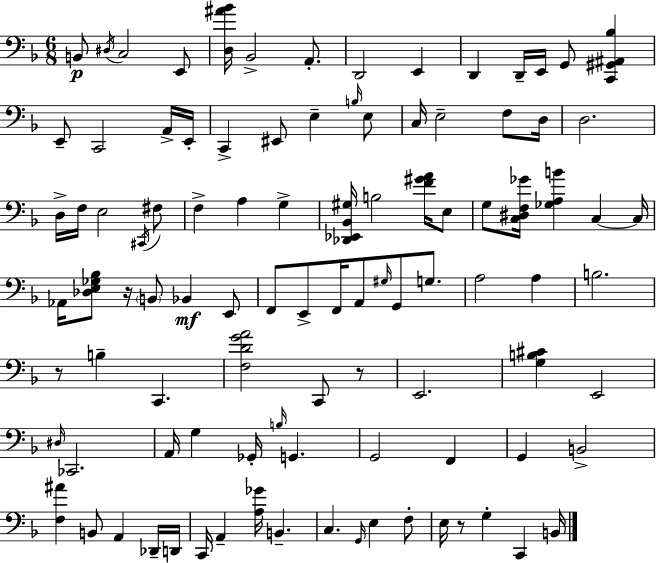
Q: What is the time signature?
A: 6/8